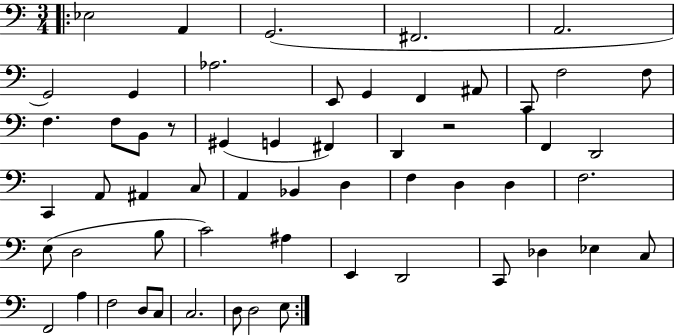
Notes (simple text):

Eb3/h A2/q G2/h. F#2/h. A2/h. G2/h G2/q Ab3/h. E2/e G2/q F2/q A#2/e C2/e F3/h F3/e F3/q. F3/e B2/e R/e G#2/q G2/q F#2/q D2/q R/h F2/q D2/h C2/q A2/e A#2/q C3/e A2/q Bb2/q D3/q F3/q D3/q D3/q F3/h. E3/e D3/h B3/e C4/h A#3/q E2/q D2/h C2/e Db3/q Eb3/q C3/e F2/h A3/q F3/h D3/e C3/e C3/h. D3/e D3/h E3/e